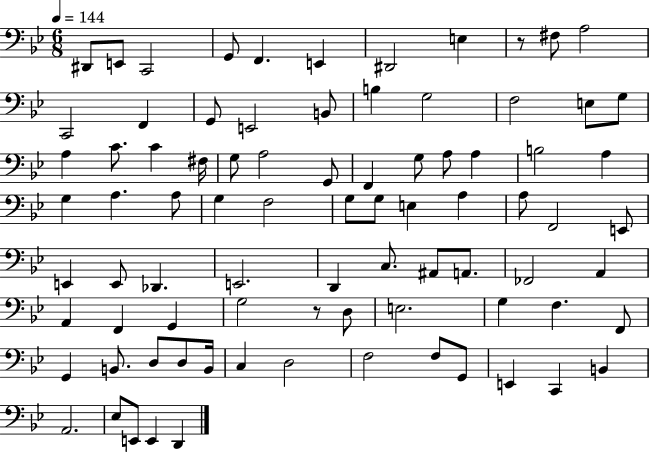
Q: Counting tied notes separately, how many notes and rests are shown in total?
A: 84